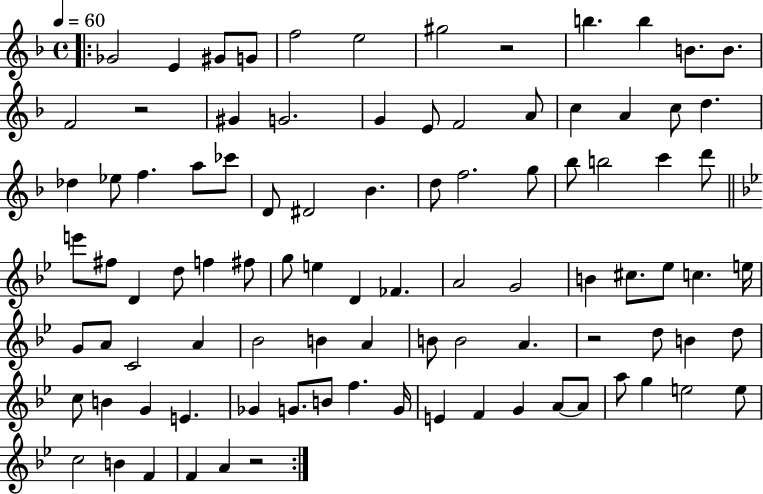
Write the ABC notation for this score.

X:1
T:
M:C
L:1/8
Q:1/4=60
K:F
|: _G4 E2 ^G =G | f4 e4 | ^g4 z4 | =b3 =b2 =B3/2 =B3/2 |
F4 z4 | ^G2 =G6 | G2 E F4 A | c2 A2 c d3 |
_d2 _e f3 a _c' | D ^D4 B3 | d f6 g | b =b4 c'2 d' ||
K:Gm
=e' ^f D2 d =f2 ^f | g =e2 D2 _F3 | A4 G4 | =B2 ^c3/2 e =c3 =e/2 |
G A C4 A2 | B4 =B2 A2 | =B =B4 A3 | z4 d =B2 d |
c =B2 G2 =E3 | _G2 =G3/2 =B f3 =G/2 | =E2 F2 G2 A- A | a g2 =e4 =e |
c4 =B2 F2 | F2 A2 z4 :|